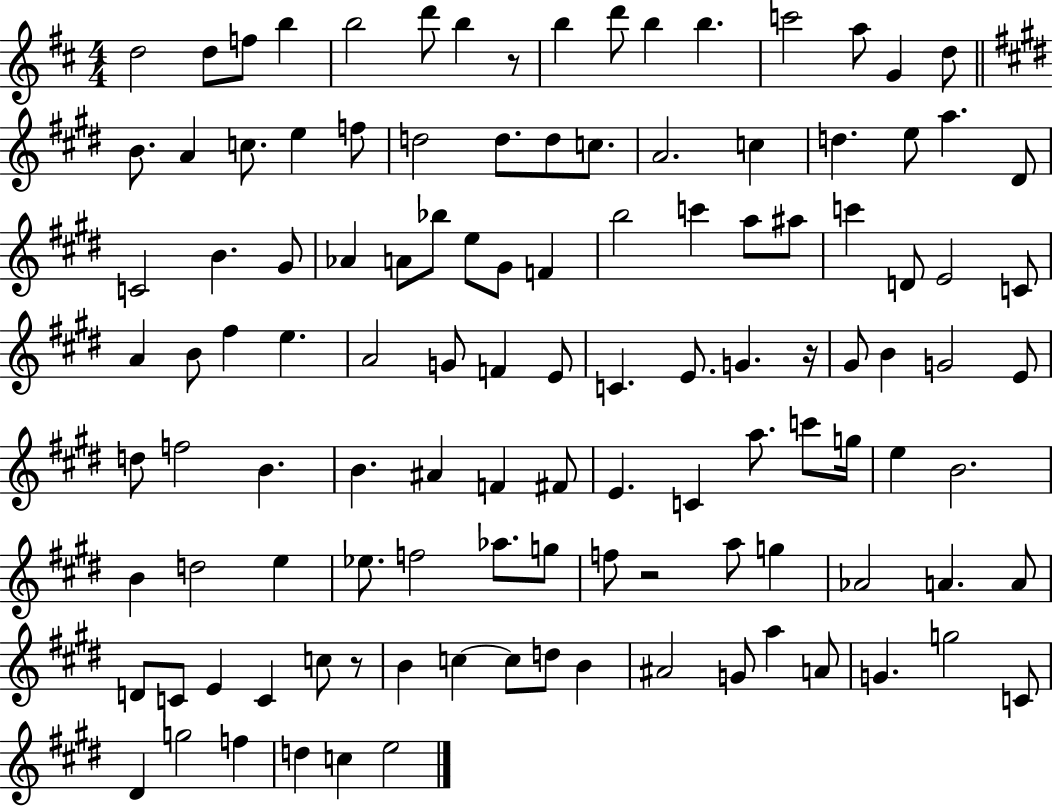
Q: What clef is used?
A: treble